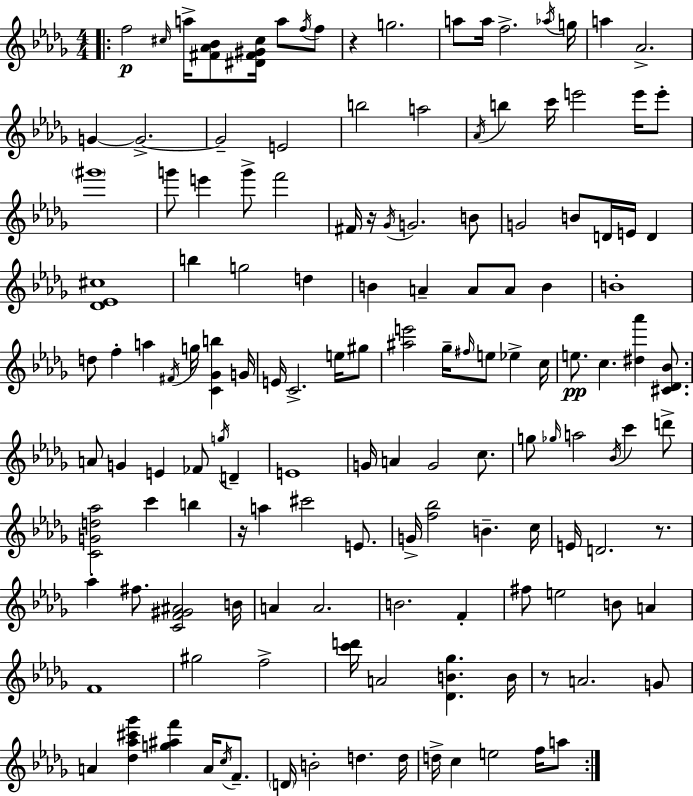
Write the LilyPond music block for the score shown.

{
  \clef treble
  \numericTimeSignature
  \time 4/4
  \key bes \minor
  \repeat volta 2 { \bar ".|:" f''2\p \grace { cis''16 } a''16-> <fis' aes' bes'>8 <dis' fis' gis' cis''>16 a''8 \acciaccatura { f''16 } f''8 | r4 g''2. | a''8 a''16 f''2.-> \acciaccatura { aes''16 } g''16 | a''4 aes'2.-> | \break g'4~ g'2.->~ | g'2-- e'2 | b''2 a''2 | \acciaccatura { aes'16 } b''4 c'''16 e'''2 e'''16 e'''8-. | \break \parenthesize gis'''1 | g'''8 e'''4 g'''8-> f'''2 | fis'16 r16 \acciaccatura { ges'16 } g'2. b'8 | g'2 b'8 d'16 e'16 d'4 | \break <des' ees' cis''>1 | b''4 g''2 d''4 | b'4 a'4-- a'8 a'8 b'4 | b'1-. | \break d''8 f''4-. a''4 \acciaccatura { fis'16 } g''16 <c' ges' b''>4 g'16 | e'16 c'2.-> e''16 gis''8 | <ais'' e'''>2 ges''16-- \grace { fis''16 } e''8 ees''4-> c''16 | e''8.\pp c''4. <dis'' aes'''>4 <cis' des' bes'>8. | \break a'8 g'4 e'4 fes'8 \acciaccatura { g''16 } d'4-- | e'1 | g'16 a'4 g'2 c''8. | g''8 \grace { ges''16 } a''2 \acciaccatura { bes'16 } c'''4 d'''8-> | \break <c' g' d'' aes''>2 c'''4 b''4 | r16 a''4 cis'''2 e'8. | g'16-> <f'' bes''>2 b'4.-- c''16 | e'16 d'2. r8. | \break aes''4-. fis''8. <c' f' gis' ais'>2 b'16 | a'4 a'2. | b'2. f'4-. | fis''8 e''2 b'8 a'4 | \break f'1 | gis''2 f''2-> | <c''' d'''>16 a'2 <des' b' ges''>4. b'16 | r8 a'2. g'8 | \break a'4 <des'' aes'' cis''' ges'''>4 <g'' ais'' f'''>4 a'16 \acciaccatura { c''16 } f'8.-- | \parenthesize d'16 b'2-. d''4. d''16 | d''16-> c''4 e''2 f''16 a''8 | }
}